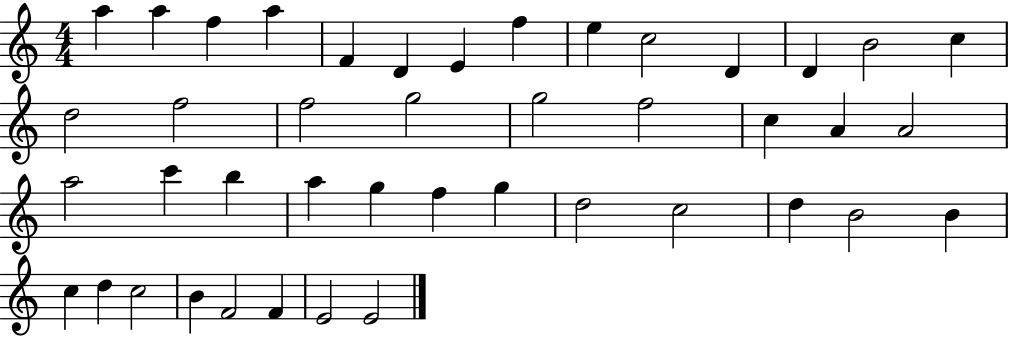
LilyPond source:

{
  \clef treble
  \numericTimeSignature
  \time 4/4
  \key c \major
  a''4 a''4 f''4 a''4 | f'4 d'4 e'4 f''4 | e''4 c''2 d'4 | d'4 b'2 c''4 | \break d''2 f''2 | f''2 g''2 | g''2 f''2 | c''4 a'4 a'2 | \break a''2 c'''4 b''4 | a''4 g''4 f''4 g''4 | d''2 c''2 | d''4 b'2 b'4 | \break c''4 d''4 c''2 | b'4 f'2 f'4 | e'2 e'2 | \bar "|."
}